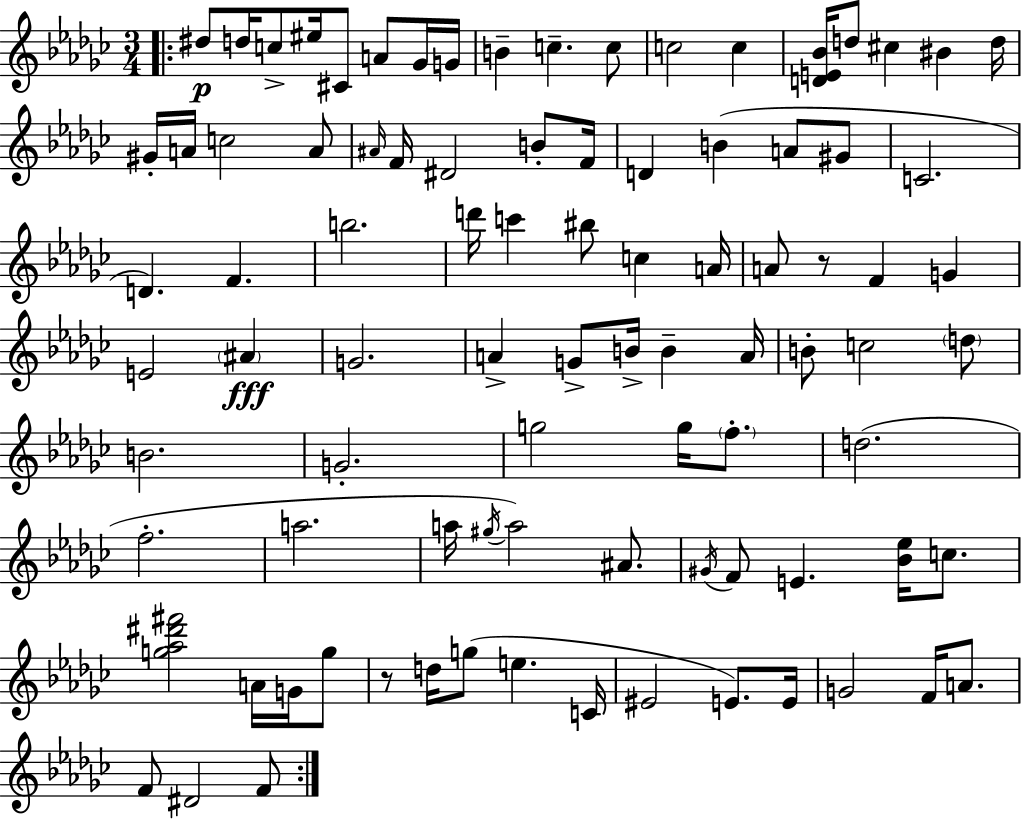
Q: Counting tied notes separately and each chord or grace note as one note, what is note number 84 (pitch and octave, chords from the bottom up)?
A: F4